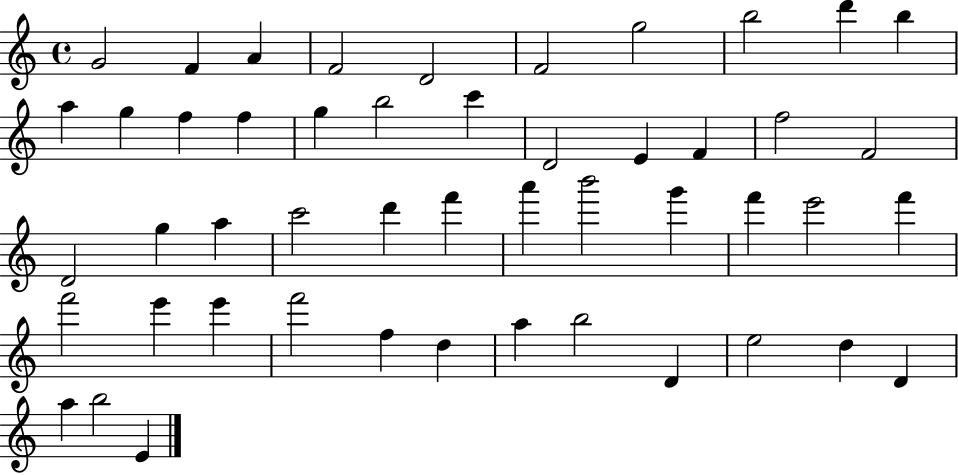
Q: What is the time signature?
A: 4/4